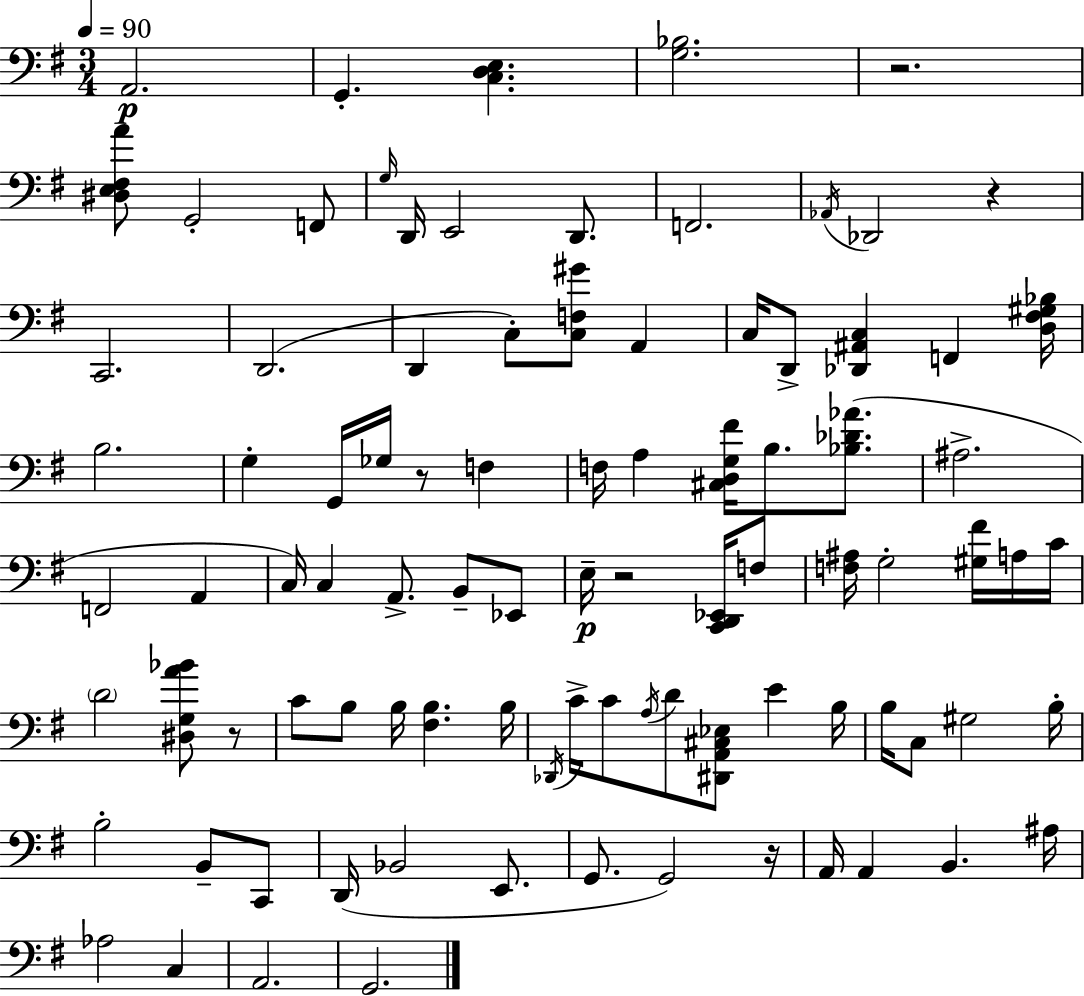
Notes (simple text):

A2/h. G2/q. [C3,D3,E3]/q. [G3,Bb3]/h. R/h. [D#3,E3,F#3,A4]/e G2/h F2/e {G3/s} D2/s E2/h D2/e. F2/h. {Ab2/s} Db2/h R/q C2/h. D2/h. D2/q C3/e [C3,F3,G#4]/e A2/q C3/s D2/e [Db2,A#2,C3]/q F2/q [D3,F#3,G#3,Bb3]/s B3/h. G3/q G2/s Gb3/s R/e F3/q F3/s A3/q [C#3,D3,G3,F#4]/s B3/e. [Bb3,Db4,Ab4]/e. A#3/h. F2/h A2/q C3/s C3/q A2/e. B2/e Eb2/e E3/s R/h [C2,D2,Eb2]/s F3/e [F3,A#3]/s G3/h [G#3,F#4]/s A3/s C4/s D4/h [D#3,G3,A4,Bb4]/e R/e C4/e B3/e B3/s [F#3,B3]/q. B3/s {Db2/s} C4/s C4/e {A3/s} D4/e [D#2,A2,C#3,Eb3]/e E4/q B3/s B3/s C3/e G#3/h B3/s B3/h B2/e C2/e D2/s Bb2/h E2/e. G2/e. G2/h R/s A2/s A2/q B2/q. A#3/s Ab3/h C3/q A2/h. G2/h.